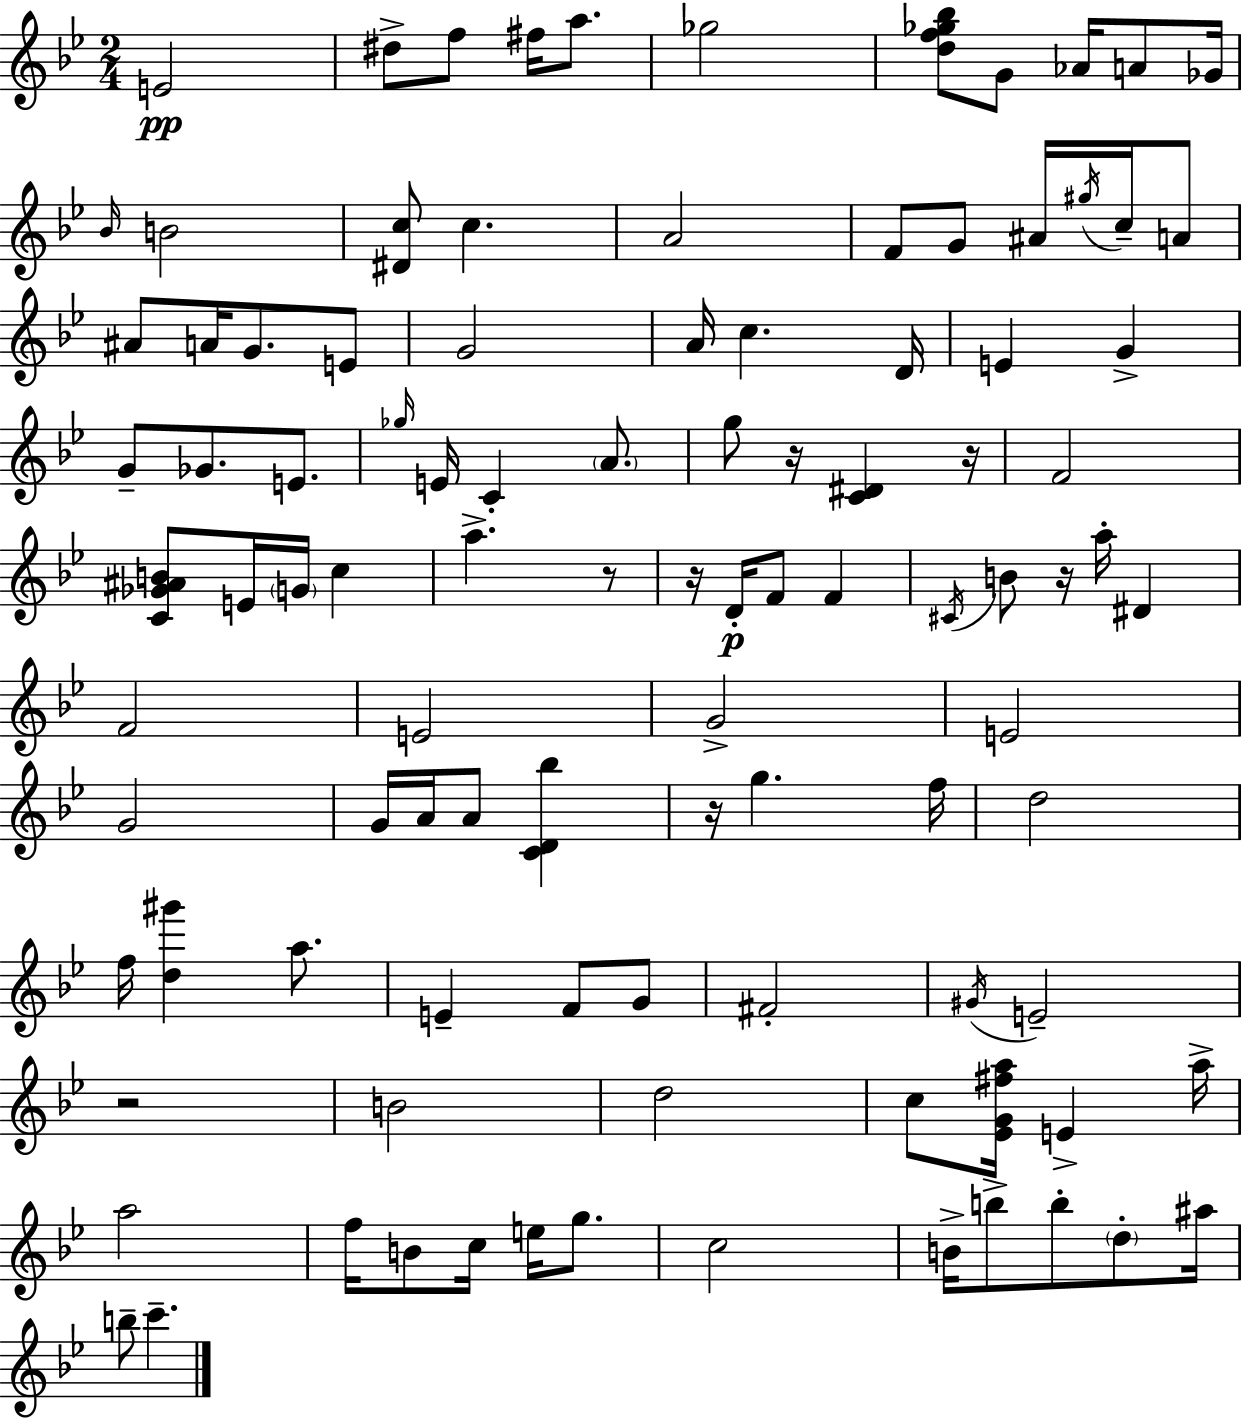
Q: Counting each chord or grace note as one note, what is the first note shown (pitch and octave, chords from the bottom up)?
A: E4